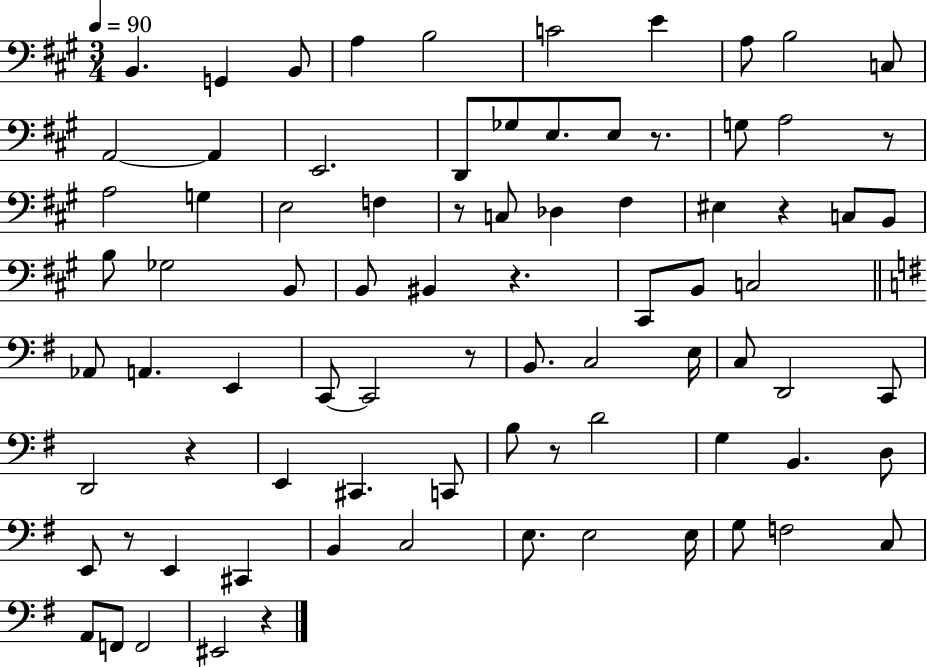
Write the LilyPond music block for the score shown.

{
  \clef bass
  \numericTimeSignature
  \time 3/4
  \key a \major
  \tempo 4 = 90
  b,4. g,4 b,8 | a4 b2 | c'2 e'4 | a8 b2 c8 | \break a,2~ a,4 | e,2. | d,8 ges8 e8. e8 r8. | g8 a2 r8 | \break a2 g4 | e2 f4 | r8 c8 des4 fis4 | eis4 r4 c8 b,8 | \break b8 ges2 b,8 | b,8 bis,4 r4. | cis,8 b,8 c2 | \bar "||" \break \key g \major aes,8 a,4. e,4 | c,8~ c,2 r8 | b,8. c2 e16 | c8 d,2 c,8 | \break d,2 r4 | e,4 cis,4. c,8 | b8 r8 d'2 | g4 b,4. d8 | \break e,8 r8 e,4 cis,4 | b,4 c2 | e8. e2 e16 | g8 f2 c8 | \break a,8 f,8 f,2 | eis,2 r4 | \bar "|."
}